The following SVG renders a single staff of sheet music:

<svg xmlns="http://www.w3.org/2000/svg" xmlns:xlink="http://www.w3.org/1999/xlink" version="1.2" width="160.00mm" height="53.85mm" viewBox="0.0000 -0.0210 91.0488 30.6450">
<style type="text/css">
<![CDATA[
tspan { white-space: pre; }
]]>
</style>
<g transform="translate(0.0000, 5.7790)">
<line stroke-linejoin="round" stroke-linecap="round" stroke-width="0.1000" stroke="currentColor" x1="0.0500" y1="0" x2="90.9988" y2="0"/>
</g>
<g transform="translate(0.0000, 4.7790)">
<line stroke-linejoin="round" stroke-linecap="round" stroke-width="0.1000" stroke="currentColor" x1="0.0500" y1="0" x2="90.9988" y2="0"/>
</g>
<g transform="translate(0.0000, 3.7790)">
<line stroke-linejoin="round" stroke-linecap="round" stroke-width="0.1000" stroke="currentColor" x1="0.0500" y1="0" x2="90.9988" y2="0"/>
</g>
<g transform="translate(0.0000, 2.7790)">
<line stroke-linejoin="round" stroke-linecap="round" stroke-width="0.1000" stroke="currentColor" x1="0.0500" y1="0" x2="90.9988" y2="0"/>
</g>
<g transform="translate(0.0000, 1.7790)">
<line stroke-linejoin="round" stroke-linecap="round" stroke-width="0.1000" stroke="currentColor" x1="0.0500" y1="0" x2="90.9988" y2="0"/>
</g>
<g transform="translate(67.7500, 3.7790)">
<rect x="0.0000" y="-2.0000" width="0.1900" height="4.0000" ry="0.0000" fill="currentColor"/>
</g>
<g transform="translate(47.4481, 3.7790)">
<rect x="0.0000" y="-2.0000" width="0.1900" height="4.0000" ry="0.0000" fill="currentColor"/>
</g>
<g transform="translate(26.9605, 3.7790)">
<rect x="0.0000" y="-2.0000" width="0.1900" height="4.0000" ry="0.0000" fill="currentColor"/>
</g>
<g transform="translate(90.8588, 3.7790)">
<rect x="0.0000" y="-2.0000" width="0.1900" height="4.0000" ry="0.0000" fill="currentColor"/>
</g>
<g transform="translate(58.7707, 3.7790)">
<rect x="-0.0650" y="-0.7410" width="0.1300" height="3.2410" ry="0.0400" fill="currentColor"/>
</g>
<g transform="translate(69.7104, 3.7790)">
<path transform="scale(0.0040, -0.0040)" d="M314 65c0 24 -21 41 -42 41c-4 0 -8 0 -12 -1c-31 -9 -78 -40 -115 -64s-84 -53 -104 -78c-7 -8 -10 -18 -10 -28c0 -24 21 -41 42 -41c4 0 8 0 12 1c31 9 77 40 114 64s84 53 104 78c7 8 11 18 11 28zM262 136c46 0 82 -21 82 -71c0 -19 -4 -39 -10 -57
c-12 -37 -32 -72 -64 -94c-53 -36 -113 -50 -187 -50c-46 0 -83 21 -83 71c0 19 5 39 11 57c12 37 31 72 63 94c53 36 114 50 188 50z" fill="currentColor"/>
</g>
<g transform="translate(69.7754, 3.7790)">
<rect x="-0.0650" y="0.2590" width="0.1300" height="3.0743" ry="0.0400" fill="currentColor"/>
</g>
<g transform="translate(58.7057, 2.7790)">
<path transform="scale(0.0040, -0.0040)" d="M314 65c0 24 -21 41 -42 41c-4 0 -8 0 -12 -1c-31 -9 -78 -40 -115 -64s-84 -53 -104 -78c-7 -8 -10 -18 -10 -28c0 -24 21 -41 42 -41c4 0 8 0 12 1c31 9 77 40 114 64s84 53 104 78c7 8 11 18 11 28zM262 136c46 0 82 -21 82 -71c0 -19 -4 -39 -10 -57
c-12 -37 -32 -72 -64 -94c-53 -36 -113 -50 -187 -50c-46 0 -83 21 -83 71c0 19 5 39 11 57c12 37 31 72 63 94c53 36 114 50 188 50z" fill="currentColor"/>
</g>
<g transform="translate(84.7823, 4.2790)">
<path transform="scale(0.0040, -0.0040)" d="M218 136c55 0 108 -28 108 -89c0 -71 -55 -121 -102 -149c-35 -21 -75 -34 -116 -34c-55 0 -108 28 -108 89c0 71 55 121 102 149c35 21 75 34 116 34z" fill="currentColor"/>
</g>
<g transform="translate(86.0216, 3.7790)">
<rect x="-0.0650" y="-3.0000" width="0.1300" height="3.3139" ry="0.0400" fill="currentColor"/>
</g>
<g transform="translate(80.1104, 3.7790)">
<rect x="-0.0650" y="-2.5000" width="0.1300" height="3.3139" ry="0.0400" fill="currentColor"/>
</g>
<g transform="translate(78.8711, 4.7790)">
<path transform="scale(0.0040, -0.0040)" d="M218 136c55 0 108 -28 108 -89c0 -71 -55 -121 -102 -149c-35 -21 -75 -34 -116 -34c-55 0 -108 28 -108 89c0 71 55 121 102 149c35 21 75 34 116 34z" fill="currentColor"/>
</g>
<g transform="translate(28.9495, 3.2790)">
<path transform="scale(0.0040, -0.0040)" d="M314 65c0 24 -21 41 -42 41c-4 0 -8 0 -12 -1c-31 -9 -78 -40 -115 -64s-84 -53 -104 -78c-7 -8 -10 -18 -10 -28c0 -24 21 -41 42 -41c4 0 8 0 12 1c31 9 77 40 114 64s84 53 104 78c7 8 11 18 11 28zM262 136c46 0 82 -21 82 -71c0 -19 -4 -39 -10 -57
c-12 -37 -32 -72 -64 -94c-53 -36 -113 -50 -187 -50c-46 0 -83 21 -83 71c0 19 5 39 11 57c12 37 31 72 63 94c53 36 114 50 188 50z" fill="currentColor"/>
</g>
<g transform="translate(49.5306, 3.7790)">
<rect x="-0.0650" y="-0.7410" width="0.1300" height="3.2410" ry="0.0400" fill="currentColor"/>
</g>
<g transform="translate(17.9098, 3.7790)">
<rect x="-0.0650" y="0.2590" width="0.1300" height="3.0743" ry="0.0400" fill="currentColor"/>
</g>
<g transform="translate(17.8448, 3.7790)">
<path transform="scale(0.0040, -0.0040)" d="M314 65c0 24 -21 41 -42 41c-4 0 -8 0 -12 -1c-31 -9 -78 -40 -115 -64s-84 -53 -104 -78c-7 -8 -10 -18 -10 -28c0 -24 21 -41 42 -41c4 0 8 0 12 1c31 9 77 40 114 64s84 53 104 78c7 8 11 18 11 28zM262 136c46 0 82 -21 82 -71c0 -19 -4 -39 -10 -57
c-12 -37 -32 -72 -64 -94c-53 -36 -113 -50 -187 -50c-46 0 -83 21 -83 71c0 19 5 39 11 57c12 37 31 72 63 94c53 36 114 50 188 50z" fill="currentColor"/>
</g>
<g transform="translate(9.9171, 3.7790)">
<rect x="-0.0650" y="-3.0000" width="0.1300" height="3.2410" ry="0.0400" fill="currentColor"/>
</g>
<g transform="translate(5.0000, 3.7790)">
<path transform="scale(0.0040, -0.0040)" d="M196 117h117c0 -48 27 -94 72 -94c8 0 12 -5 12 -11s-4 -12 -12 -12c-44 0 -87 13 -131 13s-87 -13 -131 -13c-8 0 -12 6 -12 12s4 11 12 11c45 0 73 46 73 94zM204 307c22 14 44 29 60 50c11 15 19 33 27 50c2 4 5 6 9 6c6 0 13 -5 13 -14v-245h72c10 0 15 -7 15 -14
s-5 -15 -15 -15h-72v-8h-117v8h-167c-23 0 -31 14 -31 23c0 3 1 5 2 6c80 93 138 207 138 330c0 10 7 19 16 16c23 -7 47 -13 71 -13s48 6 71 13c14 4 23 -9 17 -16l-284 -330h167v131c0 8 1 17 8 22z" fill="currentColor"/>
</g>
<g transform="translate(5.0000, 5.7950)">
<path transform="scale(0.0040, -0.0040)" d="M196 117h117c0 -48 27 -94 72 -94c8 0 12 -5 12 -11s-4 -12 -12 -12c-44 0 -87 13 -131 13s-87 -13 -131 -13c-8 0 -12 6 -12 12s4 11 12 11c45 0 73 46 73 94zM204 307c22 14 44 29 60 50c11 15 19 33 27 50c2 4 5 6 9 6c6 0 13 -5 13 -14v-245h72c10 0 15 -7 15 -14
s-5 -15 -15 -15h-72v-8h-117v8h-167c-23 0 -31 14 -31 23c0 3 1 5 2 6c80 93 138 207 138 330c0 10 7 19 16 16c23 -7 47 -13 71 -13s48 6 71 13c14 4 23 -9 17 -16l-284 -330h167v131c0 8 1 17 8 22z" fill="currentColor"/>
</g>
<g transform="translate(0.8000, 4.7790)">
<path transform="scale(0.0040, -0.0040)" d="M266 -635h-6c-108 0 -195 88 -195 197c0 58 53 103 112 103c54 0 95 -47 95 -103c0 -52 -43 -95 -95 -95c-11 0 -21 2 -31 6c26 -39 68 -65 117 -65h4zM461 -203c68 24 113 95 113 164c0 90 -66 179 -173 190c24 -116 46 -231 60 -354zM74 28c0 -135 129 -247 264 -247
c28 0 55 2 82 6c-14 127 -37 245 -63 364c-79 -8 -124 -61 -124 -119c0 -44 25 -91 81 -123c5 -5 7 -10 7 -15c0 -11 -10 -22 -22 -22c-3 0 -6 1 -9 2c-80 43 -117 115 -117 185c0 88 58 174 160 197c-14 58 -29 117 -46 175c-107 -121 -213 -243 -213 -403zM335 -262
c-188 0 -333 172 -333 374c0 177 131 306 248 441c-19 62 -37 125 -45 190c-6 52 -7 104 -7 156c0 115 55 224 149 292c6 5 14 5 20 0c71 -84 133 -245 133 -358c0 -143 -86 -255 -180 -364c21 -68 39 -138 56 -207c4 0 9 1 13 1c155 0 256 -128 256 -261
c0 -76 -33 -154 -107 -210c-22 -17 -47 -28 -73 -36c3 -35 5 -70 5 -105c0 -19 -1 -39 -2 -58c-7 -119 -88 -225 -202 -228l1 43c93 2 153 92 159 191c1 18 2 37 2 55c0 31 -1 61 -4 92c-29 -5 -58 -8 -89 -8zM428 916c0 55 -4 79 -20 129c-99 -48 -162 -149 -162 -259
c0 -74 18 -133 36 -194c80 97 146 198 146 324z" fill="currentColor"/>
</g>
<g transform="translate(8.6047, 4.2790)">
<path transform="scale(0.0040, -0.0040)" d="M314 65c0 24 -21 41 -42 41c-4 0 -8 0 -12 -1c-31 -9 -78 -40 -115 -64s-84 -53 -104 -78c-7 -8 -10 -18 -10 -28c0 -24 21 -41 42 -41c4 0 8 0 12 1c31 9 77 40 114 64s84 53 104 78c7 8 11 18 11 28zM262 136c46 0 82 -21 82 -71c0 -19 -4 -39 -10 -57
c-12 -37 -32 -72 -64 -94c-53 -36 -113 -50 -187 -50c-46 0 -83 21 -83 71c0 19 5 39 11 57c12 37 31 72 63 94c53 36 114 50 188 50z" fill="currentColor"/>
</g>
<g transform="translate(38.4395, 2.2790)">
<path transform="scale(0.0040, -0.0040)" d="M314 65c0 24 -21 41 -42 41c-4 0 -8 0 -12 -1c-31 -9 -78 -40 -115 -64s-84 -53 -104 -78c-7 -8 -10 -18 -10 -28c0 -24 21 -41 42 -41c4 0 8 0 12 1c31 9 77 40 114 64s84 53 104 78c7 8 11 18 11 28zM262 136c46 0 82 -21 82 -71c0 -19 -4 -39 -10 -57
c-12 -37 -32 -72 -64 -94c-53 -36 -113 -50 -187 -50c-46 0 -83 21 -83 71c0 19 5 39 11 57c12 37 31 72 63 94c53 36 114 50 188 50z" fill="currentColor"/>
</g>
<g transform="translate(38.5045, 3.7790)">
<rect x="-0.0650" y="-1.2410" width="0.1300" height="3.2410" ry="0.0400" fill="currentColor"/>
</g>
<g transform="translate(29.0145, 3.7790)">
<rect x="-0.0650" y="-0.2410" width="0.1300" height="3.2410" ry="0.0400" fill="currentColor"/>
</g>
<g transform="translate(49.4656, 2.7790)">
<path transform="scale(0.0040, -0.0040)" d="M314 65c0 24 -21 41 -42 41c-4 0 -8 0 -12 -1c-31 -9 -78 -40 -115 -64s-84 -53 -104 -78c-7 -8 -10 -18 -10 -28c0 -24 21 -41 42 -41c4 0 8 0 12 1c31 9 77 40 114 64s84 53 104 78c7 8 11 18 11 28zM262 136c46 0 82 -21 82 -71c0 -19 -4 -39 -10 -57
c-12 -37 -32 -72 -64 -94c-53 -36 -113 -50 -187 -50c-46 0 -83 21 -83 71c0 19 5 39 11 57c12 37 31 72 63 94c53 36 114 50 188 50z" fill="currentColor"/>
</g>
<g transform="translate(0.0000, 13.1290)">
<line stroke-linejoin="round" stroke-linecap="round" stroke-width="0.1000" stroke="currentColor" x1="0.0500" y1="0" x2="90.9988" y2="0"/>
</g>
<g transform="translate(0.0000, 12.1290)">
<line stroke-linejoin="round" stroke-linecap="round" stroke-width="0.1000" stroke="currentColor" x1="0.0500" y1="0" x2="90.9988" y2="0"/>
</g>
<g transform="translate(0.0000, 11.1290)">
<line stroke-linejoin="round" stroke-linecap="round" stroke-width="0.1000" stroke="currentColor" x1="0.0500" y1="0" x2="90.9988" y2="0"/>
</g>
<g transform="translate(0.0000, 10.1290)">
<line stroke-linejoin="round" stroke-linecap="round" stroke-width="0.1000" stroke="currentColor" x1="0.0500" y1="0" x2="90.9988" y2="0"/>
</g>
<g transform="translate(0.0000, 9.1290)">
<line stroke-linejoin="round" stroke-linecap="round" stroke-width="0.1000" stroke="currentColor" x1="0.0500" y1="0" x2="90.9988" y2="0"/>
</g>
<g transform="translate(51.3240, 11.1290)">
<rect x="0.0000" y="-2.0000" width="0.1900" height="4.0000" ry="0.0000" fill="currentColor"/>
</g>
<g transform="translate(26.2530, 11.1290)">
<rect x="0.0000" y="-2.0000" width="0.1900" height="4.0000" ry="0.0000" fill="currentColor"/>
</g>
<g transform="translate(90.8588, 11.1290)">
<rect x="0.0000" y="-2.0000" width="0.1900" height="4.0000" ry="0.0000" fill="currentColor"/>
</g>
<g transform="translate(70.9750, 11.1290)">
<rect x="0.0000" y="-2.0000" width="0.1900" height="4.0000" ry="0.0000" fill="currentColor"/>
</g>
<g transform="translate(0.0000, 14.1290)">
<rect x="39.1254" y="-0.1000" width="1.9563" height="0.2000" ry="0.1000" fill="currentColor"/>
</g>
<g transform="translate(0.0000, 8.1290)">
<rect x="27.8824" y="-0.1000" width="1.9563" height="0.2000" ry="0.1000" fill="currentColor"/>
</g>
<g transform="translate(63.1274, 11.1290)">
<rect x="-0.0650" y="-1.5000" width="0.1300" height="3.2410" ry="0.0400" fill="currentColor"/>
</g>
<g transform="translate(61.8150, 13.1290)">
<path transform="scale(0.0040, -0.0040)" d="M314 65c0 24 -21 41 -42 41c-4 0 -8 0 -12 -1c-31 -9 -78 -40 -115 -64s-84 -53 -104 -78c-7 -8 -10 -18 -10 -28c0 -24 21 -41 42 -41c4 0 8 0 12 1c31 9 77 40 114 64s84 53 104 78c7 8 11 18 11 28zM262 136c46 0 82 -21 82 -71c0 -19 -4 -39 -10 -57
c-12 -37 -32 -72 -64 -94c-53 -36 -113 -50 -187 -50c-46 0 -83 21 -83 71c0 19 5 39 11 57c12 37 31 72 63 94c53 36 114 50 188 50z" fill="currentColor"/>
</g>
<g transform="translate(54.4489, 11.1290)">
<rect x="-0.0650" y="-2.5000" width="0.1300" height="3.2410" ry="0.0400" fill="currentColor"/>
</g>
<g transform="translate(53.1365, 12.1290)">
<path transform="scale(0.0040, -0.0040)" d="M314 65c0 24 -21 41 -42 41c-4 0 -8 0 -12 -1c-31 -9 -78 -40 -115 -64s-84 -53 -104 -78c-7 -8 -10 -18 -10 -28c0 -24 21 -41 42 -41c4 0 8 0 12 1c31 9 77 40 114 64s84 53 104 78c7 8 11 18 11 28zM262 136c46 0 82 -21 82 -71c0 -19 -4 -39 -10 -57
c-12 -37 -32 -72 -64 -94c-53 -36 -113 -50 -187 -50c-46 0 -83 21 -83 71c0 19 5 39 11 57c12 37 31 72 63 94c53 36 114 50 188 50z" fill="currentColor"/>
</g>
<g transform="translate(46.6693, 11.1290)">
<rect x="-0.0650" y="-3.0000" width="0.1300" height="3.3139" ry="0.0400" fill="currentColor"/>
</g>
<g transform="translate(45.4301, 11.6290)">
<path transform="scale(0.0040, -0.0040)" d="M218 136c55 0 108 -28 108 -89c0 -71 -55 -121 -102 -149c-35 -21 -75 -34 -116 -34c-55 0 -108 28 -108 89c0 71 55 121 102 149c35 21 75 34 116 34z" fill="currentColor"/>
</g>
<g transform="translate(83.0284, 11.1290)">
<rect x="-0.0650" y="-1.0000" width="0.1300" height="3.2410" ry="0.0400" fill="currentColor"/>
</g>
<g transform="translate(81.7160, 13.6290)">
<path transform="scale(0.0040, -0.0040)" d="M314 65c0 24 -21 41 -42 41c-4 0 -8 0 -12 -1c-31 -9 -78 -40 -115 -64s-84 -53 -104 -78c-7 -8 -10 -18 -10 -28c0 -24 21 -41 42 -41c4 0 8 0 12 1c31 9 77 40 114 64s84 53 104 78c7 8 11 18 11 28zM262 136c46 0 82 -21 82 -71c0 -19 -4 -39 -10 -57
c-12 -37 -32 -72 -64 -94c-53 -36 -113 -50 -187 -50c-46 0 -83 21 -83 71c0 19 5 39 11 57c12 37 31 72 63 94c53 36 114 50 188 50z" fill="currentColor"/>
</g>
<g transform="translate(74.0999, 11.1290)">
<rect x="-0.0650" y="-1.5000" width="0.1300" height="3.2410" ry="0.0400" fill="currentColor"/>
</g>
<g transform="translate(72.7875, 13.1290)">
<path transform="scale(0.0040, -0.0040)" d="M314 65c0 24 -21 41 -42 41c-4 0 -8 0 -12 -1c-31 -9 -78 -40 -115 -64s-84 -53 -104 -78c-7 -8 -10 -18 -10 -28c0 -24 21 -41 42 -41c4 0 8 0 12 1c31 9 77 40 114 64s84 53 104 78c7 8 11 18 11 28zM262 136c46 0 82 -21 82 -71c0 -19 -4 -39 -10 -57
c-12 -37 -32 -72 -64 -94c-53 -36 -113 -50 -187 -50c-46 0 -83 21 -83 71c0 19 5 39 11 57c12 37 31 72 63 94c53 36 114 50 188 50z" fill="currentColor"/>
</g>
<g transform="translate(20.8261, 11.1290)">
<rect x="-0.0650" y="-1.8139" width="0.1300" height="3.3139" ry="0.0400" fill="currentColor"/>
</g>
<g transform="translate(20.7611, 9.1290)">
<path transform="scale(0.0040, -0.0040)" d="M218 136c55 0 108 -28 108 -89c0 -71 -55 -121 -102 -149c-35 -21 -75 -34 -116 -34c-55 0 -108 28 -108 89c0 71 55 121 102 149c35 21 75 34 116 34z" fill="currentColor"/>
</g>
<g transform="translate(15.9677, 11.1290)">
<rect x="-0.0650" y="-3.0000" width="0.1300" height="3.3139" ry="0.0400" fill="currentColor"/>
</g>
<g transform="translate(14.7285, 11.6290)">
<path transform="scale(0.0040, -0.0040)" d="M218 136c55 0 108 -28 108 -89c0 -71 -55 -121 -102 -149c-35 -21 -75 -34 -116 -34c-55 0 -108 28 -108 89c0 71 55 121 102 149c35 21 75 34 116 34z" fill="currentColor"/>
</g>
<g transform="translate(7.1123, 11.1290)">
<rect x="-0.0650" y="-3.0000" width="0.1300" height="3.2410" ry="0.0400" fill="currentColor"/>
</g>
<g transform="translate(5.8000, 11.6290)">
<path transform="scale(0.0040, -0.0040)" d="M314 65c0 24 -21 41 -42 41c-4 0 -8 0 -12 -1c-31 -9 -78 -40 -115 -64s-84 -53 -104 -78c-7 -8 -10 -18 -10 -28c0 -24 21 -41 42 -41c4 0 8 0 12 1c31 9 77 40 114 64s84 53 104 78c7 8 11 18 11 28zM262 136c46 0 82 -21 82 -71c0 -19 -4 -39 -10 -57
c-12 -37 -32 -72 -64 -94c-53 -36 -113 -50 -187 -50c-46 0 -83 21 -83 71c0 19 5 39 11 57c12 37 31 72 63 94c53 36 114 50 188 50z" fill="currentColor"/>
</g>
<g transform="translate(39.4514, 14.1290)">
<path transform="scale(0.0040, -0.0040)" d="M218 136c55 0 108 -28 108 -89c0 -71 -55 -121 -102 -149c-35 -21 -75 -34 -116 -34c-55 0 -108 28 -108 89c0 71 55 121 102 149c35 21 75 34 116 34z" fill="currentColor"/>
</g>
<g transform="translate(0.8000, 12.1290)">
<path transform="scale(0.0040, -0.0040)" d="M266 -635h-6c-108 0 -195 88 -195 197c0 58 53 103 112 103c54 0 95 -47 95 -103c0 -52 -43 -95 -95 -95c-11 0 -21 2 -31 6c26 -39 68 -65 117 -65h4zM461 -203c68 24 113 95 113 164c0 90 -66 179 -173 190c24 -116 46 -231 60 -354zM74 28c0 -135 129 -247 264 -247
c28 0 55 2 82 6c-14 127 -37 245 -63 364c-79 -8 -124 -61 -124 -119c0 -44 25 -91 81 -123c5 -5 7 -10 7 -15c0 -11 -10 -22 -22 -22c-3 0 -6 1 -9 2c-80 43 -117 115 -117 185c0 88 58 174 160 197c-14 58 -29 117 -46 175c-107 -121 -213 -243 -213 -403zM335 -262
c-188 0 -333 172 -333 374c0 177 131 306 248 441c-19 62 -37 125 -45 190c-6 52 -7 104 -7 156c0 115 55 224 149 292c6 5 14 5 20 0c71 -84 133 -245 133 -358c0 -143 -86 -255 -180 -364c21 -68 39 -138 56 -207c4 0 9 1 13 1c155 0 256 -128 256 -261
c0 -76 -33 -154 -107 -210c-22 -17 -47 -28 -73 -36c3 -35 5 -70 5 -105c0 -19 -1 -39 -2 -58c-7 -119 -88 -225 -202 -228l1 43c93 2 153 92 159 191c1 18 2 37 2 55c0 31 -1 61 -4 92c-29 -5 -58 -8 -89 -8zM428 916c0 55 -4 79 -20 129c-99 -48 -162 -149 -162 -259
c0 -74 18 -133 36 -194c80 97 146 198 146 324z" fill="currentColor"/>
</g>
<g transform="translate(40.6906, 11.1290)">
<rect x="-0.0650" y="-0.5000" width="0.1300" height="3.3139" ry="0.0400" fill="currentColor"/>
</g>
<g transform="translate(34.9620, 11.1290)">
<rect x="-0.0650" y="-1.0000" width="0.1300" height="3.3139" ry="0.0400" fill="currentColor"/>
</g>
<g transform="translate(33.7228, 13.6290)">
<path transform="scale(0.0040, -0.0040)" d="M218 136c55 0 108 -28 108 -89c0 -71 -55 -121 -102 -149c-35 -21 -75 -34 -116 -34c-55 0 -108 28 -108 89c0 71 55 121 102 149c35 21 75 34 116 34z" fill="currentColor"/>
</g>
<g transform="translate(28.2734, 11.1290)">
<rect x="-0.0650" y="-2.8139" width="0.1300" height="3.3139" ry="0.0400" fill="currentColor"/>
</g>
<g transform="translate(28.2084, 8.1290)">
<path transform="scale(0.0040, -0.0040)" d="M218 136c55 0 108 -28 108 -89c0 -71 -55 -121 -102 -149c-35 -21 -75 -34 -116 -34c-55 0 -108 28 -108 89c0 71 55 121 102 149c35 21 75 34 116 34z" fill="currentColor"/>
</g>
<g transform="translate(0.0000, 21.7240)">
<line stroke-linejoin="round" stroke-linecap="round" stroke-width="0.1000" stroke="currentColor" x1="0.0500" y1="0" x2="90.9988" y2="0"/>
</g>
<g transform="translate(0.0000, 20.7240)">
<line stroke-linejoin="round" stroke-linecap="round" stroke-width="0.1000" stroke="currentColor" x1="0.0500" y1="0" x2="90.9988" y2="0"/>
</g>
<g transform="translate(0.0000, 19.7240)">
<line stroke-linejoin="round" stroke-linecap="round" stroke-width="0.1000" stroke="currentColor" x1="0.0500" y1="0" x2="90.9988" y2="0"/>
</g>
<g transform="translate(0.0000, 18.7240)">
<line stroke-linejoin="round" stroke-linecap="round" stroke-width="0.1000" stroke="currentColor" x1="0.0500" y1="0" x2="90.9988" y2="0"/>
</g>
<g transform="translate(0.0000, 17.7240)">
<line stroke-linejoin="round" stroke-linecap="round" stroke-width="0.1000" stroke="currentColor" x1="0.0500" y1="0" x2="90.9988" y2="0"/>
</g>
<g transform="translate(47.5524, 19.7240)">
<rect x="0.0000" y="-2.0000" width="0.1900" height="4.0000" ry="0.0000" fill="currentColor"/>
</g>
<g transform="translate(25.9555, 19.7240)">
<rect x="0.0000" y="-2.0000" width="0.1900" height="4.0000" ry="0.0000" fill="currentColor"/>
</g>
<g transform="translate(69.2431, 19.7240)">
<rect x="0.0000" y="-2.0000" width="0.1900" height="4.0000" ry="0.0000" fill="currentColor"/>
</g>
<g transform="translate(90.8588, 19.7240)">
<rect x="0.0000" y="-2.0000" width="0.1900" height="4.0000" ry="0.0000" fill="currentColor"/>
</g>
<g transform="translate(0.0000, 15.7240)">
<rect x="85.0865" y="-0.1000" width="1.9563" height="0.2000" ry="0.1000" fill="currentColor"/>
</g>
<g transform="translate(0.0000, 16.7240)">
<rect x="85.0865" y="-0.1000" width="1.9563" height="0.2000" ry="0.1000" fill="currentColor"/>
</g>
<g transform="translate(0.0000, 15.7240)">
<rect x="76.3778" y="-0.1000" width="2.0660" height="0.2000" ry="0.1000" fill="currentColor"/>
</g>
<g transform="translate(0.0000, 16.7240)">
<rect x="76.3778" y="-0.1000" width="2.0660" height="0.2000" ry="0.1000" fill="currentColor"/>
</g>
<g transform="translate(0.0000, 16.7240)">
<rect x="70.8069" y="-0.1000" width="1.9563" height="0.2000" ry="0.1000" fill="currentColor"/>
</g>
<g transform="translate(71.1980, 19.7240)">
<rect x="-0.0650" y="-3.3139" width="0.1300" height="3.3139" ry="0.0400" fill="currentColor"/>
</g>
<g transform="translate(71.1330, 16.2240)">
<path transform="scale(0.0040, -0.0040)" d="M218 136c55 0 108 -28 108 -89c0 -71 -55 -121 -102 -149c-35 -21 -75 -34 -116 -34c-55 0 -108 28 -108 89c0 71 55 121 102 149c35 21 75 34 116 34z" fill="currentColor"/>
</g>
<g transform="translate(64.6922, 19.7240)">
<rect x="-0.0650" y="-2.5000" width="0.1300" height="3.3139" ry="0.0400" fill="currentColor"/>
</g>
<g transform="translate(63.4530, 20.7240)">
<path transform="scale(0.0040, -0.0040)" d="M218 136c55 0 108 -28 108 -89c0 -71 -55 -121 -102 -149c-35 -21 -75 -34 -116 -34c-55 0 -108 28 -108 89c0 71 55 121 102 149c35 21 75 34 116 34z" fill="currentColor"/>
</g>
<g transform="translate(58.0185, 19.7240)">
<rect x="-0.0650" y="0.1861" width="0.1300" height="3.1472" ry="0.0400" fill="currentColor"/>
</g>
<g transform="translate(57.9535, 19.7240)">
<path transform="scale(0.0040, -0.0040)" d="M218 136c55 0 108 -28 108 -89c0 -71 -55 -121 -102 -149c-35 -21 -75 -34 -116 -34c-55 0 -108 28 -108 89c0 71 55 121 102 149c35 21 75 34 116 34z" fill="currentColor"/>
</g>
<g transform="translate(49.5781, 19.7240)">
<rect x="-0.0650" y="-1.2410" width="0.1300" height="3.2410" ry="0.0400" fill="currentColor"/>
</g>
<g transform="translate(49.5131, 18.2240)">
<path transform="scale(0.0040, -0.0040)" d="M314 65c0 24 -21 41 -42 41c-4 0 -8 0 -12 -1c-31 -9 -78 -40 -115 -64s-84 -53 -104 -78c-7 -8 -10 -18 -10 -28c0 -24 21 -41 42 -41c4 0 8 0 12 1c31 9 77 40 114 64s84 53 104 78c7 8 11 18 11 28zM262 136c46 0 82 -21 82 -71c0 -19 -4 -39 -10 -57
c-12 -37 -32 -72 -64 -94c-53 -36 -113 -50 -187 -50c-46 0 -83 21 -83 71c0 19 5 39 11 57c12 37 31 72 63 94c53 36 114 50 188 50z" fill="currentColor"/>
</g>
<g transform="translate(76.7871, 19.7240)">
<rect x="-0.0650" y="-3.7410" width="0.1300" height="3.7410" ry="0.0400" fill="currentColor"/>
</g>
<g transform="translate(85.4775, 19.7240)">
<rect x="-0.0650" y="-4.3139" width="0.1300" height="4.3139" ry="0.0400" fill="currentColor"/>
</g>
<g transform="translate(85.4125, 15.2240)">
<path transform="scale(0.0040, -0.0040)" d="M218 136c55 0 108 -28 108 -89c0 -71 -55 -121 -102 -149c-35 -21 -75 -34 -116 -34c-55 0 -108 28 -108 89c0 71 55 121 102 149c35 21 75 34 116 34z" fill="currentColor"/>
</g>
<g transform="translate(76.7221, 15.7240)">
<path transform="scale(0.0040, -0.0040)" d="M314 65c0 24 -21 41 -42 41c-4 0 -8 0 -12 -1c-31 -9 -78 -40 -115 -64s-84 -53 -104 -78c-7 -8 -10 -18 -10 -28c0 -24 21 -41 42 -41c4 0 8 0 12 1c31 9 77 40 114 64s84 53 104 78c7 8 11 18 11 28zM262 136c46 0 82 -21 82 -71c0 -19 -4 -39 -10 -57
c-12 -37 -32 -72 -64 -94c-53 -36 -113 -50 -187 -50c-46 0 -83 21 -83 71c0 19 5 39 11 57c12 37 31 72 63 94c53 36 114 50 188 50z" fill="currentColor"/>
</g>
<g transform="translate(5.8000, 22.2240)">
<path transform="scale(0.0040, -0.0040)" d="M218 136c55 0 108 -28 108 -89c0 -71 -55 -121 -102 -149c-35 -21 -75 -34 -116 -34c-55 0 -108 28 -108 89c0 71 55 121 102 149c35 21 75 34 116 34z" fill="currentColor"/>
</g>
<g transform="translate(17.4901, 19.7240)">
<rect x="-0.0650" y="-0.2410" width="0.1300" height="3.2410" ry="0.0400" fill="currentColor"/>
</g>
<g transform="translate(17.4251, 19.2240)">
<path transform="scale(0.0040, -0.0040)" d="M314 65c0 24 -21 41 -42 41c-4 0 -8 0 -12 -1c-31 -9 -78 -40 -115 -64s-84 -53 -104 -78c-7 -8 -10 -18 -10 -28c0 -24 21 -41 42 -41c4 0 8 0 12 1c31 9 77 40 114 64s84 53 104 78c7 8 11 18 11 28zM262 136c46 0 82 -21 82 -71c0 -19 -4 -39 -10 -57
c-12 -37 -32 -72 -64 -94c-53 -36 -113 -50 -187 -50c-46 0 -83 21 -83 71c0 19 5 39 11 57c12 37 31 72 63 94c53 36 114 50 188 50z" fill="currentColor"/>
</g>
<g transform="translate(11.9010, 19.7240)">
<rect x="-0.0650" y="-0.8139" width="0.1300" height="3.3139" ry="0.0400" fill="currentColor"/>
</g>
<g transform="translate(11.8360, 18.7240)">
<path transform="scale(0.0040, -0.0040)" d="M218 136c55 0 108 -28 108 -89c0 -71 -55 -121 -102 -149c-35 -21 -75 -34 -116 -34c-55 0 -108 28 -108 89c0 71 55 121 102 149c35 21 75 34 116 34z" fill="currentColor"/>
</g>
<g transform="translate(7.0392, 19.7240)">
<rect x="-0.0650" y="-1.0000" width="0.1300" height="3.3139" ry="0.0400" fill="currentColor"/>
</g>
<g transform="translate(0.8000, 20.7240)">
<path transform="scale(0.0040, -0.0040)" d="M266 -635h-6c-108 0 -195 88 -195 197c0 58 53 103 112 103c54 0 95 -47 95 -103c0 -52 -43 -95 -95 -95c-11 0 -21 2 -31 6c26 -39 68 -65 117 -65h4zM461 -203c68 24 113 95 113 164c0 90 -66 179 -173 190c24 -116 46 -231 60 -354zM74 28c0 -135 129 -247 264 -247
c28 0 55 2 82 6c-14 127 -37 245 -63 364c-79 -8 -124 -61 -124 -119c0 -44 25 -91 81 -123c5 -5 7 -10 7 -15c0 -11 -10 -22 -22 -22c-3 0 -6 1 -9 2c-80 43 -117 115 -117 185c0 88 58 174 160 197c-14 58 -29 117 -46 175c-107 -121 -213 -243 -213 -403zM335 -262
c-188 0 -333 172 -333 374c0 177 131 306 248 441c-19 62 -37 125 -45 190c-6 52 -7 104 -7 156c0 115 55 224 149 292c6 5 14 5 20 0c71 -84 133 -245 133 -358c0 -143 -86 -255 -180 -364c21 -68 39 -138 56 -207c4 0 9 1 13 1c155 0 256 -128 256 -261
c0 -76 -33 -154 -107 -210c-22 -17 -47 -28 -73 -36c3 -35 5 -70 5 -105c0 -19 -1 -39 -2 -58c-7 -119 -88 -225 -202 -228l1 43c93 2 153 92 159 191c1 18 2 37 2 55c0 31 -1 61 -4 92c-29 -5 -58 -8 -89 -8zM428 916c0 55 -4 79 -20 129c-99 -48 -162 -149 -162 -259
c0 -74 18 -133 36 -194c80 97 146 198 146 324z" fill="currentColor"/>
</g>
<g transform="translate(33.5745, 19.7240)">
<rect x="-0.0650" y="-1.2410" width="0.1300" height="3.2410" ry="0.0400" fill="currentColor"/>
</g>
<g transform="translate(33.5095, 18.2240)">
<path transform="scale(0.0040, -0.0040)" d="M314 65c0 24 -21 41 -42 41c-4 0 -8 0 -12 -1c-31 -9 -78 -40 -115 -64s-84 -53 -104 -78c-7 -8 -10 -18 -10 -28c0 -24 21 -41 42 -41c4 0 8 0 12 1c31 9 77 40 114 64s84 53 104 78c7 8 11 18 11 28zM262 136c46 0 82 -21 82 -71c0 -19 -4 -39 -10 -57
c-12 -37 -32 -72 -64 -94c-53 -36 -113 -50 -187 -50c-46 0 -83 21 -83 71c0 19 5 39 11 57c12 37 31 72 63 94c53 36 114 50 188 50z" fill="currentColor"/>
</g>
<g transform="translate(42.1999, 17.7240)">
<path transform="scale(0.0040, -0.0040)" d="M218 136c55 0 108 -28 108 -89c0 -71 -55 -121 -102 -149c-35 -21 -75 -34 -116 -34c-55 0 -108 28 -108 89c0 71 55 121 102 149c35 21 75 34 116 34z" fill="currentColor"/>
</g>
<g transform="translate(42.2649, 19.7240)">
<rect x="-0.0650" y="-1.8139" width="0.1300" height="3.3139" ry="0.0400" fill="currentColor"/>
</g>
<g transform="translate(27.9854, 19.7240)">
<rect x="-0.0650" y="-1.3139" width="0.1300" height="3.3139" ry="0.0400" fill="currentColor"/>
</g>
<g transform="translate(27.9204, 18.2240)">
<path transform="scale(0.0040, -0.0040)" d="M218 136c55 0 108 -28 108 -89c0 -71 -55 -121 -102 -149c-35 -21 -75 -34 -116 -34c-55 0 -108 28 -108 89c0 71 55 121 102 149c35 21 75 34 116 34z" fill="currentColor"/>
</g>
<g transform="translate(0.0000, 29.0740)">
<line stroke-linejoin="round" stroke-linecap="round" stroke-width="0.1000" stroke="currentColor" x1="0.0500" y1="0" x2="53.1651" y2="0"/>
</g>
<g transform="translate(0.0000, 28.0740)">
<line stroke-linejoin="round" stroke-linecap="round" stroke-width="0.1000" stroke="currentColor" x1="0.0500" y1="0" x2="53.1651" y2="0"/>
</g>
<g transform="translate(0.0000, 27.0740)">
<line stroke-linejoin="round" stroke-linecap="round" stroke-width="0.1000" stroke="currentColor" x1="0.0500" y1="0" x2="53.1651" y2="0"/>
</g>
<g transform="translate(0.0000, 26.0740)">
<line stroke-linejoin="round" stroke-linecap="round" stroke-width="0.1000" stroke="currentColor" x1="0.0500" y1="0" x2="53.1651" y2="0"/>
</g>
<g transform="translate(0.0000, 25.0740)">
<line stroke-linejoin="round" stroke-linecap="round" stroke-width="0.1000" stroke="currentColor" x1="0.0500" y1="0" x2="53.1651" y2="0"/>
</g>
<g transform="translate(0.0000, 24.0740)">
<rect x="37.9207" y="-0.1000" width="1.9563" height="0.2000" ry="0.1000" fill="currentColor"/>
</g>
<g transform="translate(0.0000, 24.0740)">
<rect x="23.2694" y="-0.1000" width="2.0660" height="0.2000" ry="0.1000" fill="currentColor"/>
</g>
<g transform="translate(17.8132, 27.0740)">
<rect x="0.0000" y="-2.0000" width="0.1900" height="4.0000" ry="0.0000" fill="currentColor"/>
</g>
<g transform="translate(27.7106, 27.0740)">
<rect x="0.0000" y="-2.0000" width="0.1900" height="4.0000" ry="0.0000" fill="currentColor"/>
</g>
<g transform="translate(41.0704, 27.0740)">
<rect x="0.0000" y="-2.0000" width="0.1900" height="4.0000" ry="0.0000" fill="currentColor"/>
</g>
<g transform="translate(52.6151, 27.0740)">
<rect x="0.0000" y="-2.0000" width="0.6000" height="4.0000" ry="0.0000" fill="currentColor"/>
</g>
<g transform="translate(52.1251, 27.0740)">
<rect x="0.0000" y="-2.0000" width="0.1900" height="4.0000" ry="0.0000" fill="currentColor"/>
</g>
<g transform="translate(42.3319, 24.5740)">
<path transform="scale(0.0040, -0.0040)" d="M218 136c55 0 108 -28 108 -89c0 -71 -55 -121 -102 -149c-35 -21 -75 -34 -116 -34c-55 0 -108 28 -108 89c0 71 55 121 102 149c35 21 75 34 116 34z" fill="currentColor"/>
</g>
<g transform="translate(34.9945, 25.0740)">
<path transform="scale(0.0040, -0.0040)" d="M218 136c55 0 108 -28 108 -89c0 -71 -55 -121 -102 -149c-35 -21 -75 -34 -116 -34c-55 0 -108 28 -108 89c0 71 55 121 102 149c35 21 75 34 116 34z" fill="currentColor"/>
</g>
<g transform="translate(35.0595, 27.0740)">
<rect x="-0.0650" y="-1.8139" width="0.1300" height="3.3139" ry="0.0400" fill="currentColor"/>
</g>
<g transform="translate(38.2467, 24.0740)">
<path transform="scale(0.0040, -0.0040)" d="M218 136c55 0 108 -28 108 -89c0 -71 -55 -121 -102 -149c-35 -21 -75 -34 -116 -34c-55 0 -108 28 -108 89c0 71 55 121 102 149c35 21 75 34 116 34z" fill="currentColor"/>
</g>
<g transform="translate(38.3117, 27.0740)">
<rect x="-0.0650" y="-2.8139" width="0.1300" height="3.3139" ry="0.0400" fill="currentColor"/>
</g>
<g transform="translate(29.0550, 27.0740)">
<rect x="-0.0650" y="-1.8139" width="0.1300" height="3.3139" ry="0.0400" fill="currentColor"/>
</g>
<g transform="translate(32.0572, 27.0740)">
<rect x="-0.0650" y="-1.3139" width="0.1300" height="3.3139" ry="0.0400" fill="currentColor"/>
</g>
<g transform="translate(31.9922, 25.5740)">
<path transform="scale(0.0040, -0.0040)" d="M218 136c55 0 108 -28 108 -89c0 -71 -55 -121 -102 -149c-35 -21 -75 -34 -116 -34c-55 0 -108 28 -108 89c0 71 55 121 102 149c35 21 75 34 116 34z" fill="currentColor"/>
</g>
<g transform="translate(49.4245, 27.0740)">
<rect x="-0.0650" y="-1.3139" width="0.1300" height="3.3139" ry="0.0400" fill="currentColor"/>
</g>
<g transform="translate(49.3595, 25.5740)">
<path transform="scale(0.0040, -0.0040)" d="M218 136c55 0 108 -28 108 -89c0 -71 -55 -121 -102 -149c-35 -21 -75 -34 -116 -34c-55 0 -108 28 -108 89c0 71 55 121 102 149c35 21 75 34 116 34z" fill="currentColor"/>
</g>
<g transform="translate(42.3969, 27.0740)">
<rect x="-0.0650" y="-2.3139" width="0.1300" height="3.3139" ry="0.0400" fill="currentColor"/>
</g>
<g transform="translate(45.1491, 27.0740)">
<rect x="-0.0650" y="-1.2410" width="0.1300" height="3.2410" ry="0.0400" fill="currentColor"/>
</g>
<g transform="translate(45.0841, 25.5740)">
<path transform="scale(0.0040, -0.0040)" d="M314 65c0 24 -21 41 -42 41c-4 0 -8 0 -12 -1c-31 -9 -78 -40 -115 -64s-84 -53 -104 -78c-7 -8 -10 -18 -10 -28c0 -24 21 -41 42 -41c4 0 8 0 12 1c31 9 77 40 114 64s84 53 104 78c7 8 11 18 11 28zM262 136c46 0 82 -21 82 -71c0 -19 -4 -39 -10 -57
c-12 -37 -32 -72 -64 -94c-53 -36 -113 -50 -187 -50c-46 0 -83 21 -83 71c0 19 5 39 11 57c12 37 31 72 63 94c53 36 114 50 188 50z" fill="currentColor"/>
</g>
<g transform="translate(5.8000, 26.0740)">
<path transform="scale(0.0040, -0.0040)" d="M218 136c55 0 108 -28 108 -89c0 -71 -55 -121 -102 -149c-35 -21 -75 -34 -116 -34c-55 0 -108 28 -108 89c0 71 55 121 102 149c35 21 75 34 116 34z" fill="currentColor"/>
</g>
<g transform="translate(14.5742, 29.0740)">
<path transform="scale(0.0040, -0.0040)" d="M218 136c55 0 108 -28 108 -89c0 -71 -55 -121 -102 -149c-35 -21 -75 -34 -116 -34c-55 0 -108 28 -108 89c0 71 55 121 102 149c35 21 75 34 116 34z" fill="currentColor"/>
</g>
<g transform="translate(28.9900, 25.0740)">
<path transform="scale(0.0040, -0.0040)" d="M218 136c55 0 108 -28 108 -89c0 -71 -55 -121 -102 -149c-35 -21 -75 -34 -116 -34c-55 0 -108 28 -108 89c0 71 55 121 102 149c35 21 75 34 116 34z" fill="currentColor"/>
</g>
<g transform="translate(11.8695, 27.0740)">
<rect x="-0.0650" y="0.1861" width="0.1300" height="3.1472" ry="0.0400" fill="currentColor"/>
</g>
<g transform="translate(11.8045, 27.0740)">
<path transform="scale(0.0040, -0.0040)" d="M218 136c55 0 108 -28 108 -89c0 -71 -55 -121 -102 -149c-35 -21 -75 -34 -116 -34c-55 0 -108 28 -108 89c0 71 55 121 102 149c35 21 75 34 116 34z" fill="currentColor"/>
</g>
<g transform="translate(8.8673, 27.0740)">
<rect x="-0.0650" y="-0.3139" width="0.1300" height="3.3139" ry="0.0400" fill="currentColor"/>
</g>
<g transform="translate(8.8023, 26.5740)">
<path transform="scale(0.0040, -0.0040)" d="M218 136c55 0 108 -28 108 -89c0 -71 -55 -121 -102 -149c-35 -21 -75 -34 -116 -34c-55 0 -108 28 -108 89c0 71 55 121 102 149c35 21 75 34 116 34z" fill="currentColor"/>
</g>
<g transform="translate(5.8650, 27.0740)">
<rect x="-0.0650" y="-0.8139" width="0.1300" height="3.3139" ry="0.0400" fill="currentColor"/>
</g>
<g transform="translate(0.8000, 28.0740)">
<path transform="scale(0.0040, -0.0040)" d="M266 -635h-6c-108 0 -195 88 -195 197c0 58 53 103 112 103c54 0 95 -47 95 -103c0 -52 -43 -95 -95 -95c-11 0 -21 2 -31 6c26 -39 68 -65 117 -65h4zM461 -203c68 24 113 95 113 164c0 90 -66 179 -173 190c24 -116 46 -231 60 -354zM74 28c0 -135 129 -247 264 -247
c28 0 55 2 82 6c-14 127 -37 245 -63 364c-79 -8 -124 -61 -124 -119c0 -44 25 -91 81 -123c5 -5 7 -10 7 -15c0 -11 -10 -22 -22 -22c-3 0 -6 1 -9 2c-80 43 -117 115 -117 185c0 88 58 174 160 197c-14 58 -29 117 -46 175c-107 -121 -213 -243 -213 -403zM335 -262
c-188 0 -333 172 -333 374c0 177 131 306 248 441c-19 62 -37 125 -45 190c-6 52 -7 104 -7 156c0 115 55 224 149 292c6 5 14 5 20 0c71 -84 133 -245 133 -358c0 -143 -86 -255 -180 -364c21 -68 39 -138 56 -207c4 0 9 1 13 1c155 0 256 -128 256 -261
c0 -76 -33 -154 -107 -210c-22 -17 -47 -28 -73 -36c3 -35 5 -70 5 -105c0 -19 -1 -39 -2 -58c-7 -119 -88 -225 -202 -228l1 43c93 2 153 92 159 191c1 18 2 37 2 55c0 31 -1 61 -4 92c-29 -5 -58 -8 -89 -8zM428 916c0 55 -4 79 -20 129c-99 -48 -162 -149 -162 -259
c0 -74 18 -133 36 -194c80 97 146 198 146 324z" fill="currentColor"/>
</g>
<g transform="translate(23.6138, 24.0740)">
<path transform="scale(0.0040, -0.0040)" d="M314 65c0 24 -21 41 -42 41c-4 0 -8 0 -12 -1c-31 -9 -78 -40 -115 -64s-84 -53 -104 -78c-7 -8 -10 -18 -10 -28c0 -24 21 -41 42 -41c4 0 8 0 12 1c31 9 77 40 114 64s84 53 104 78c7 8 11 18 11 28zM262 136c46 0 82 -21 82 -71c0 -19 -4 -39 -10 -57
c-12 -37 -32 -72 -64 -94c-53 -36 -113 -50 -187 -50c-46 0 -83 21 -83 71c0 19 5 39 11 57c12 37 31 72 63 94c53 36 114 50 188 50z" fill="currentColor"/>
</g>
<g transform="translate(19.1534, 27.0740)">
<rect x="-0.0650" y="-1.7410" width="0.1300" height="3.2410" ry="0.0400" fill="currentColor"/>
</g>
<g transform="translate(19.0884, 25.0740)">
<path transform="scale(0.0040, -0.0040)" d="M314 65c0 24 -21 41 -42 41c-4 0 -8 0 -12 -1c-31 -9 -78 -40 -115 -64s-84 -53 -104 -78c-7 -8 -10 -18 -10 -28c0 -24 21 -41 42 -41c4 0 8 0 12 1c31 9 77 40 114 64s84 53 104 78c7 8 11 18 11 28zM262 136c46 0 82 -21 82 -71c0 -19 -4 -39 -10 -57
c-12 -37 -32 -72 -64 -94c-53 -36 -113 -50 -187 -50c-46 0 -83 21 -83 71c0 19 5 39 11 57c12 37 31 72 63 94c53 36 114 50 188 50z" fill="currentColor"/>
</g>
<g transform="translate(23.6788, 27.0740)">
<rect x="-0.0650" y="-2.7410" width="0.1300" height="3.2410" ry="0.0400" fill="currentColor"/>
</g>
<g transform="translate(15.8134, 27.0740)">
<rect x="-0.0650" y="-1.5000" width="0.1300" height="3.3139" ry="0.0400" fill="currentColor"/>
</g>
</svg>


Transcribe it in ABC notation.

X:1
T:
M:4/4
L:1/8
K:C
A4 B4 | c4 e4 | d4 d4 | B4 G2 A2 |
A4 A2 f2 | a2 D2 C2 A2 | G4 E4 | E4 D4 |
D2 d2 c4 | e2 e4 f2 | e4 B2 G2 | b2 c'4 d'2 |
d2 c2 B2 E2 | f4 a4 | f2 e2 f2 a2 | g2 e4 e2 |]